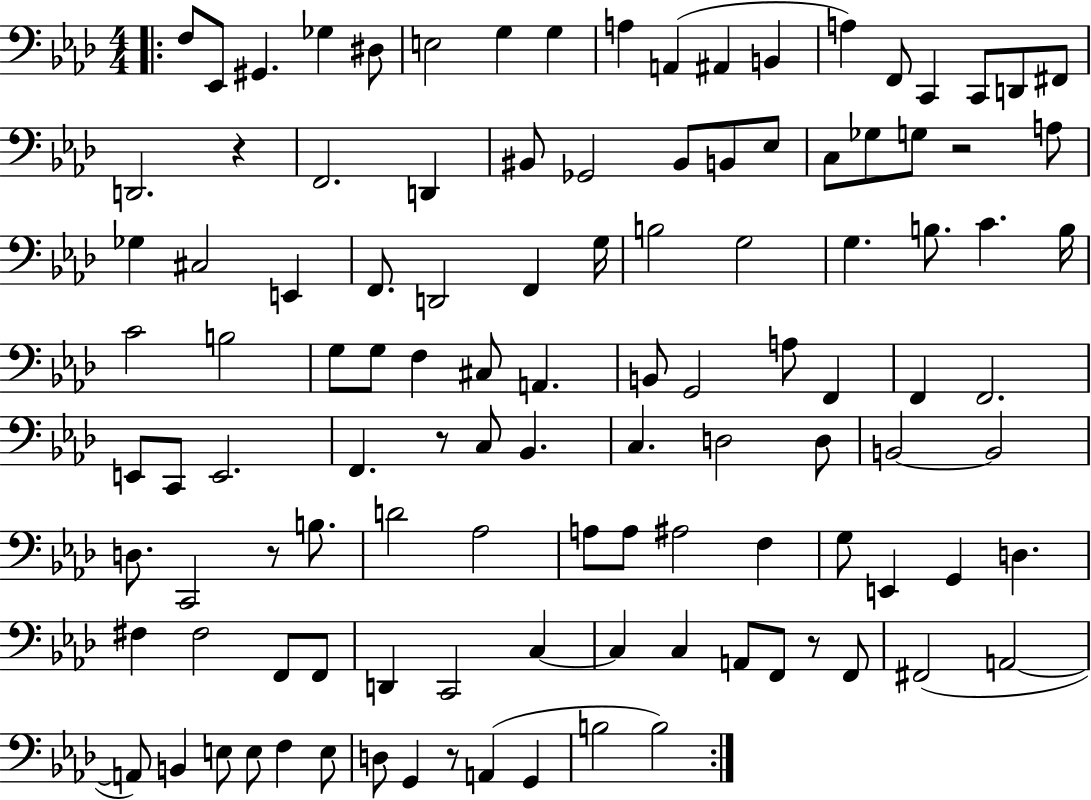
F3/e Eb2/e G#2/q. Gb3/q D#3/e E3/h G3/q G3/q A3/q A2/q A#2/q B2/q A3/q F2/e C2/q C2/e D2/e F#2/e D2/h. R/q F2/h. D2/q B#2/e Gb2/h B#2/e B2/e Eb3/e C3/e Gb3/e G3/e R/h A3/e Gb3/q C#3/h E2/q F2/e. D2/h F2/q G3/s B3/h G3/h G3/q. B3/e. C4/q. B3/s C4/h B3/h G3/e G3/e F3/q C#3/e A2/q. B2/e G2/h A3/e F2/q F2/q F2/h. E2/e C2/e E2/h. F2/q. R/e C3/e Bb2/q. C3/q. D3/h D3/e B2/h B2/h D3/e. C2/h R/e B3/e. D4/h Ab3/h A3/e A3/e A#3/h F3/q G3/e E2/q G2/q D3/q. F#3/q F#3/h F2/e F2/e D2/q C2/h C3/q C3/q C3/q A2/e F2/e R/e F2/e F#2/h A2/h A2/e B2/q E3/e E3/e F3/q E3/e D3/e G2/q R/e A2/q G2/q B3/h B3/h